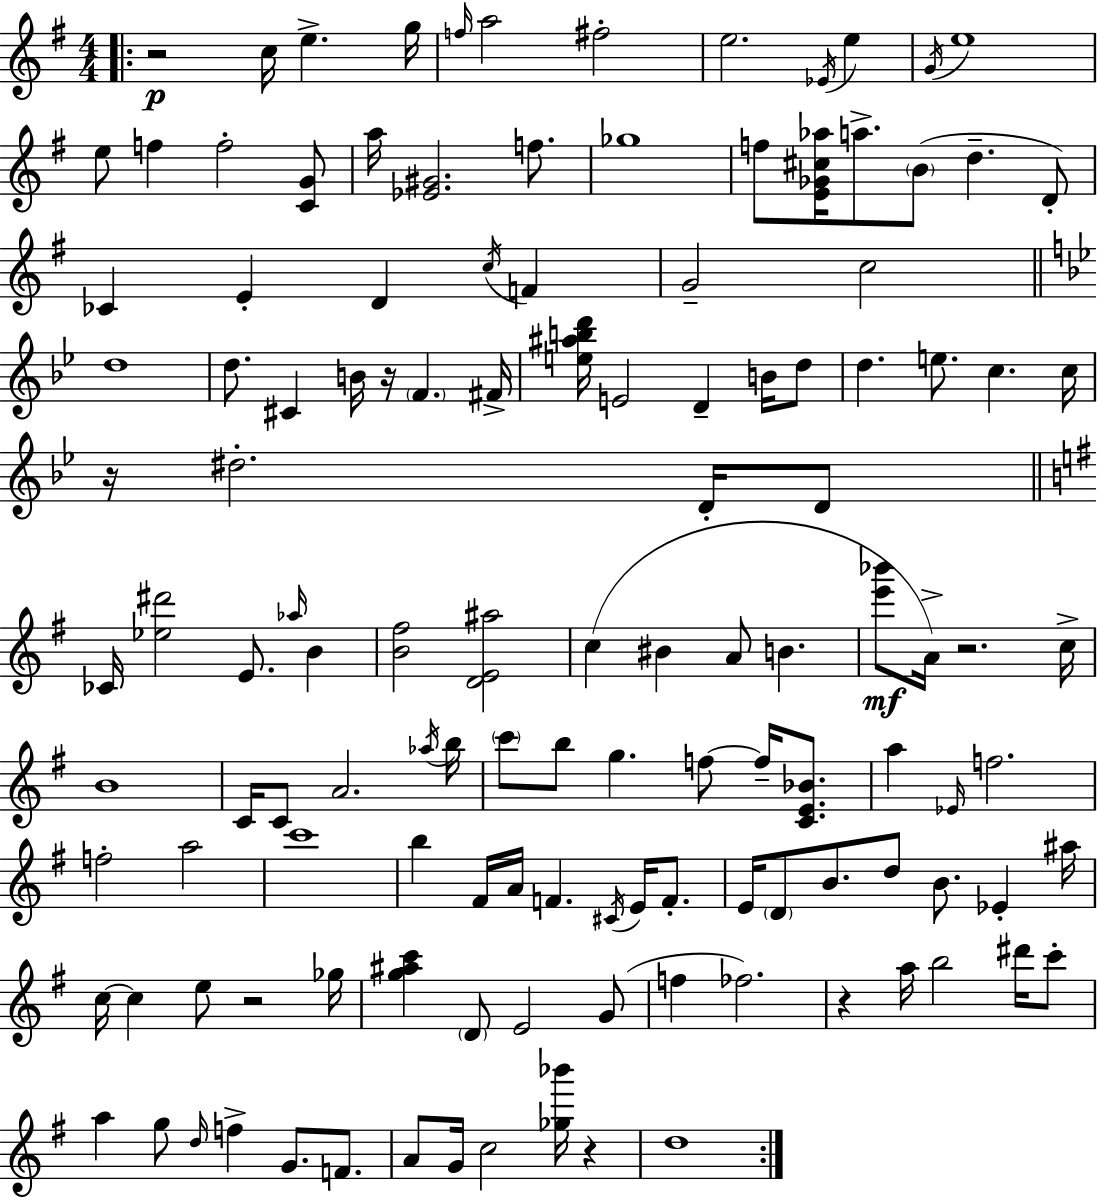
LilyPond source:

{
  \clef treble
  \numericTimeSignature
  \time 4/4
  \key e \minor
  \repeat volta 2 { \bar ".|:" r2\p c''16 e''4.-> g''16 | \grace { f''16 } a''2 fis''2-. | e''2. \acciaccatura { ees'16 } e''4 | \acciaccatura { g'16 } e''1 | \break e''8 f''4 f''2-. <c' g'>8 | a''16 <ees' gis'>2. f''8. | ges''1 | f''8 <e' ges' cis'' aes''>16 a''8.-> \parenthesize b'8( d''4.-- d'8-.) | \break ces'4 e'4-. d'4 \acciaccatura { c''16 } f'4 | g'2-- c''2 | \bar "||" \break \key g \minor d''1 | d''8. cis'4 b'16 r16 \parenthesize f'4. fis'16-> | <e'' ais'' b'' d'''>16 e'2 d'4-- b'16 d''8 | d''4. e''8. c''4. c''16 | \break r16 dis''2.-. d'16-. d'8 | \bar "||" \break \key e \minor ces'16 <ees'' dis'''>2 e'8. \grace { aes''16 } b'4 | <b' fis''>2 <d' e' ais''>2 | c''4( bis'4 a'8 b'4. | <e''' bes'''>8\mf a'16->) r2. c''16-> | \break b'1 | c'16 c'8 a'2. \acciaccatura { aes''16 } b''16 | \parenthesize c'''8 b''8 g''4. f''8~ f''16-- <c' e' bes'>8. | a''4 \grace { ees'16 } f''2. | \break f''2-. a''2 | c'''1 | b''4 fis'16 a'16 f'4. \acciaccatura { cis'16 } e'16 f'8.-. | e'16 \parenthesize d'8 b'8. d''8 b'8. ees'4-. ais''16 | \break c''16~ c''4 e''8 r2 ges''16 | <g'' ais'' c'''>4 \parenthesize d'8 e'2 g'8( | f''4 fes''2.) | r4 a''16 b''2 dis'''16 c'''8-. | \break a''4 g''8 \grace { d''16 } f''4-> g'8. f'8. | a'8 g'16 c''2 <ges'' bes'''>16 r4 | d''1 | }
}